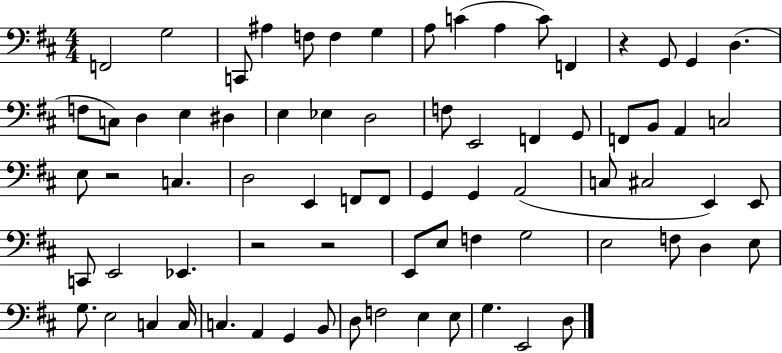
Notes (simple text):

F2/h G3/h C2/e A#3/q F3/e F3/q G3/q A3/e C4/q A3/q C4/e F2/q R/q G2/e G2/q D3/q. F3/e C3/e D3/q E3/q D#3/q E3/q Eb3/q D3/h F3/e E2/h F2/q G2/e F2/e B2/e A2/q C3/h E3/e R/h C3/q. D3/h E2/q F2/e F2/e G2/q G2/q A2/h C3/e C#3/h E2/q E2/e C2/e E2/h Eb2/q. R/h R/h E2/e E3/e F3/q G3/h E3/h F3/e D3/q E3/e G3/e. E3/h C3/q C3/s C3/q. A2/q G2/q B2/e D3/e F3/h E3/q E3/e G3/q. E2/h D3/e